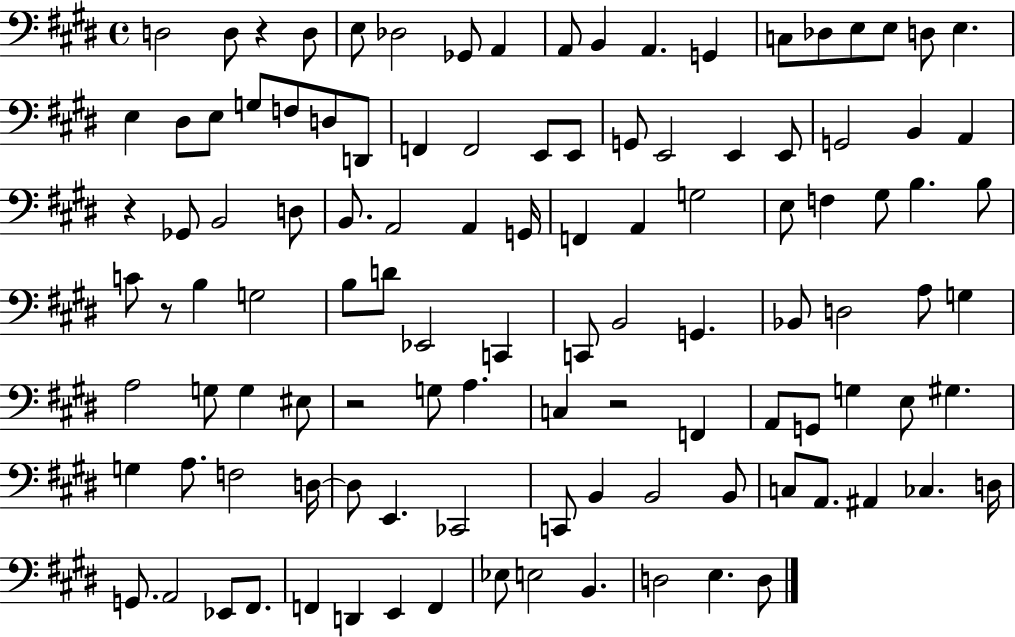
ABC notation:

X:1
T:
M:C
L:1/8
K:E clef=bass
=D,4 =D, z2 =D, | E, _D,4 _G,, A,,2 | A,, B,,2 A,,3 =G,,2 | =C, _D, E, E, =D, E,3 |
E,2 D, E, =G, =F, =D, =D,, | =F,,2 =F,,4 E,, E,, | =G,, E,,4 E,,2 E,, | =G,,4 B,,2 A,,2 |
z2 _G,, B,,4 =D, | B,,3/2 A,,4 A,,2 =G,,/2 | =F,,2 A,,2 =G,4 | E, =F,2 G, B,3 B, |
=C z B,2 =G,4 | B, =D _E,,4 =C,,2 | =C,, B,,4 =G,,3 | _B,, =D,4 A, =G,2 |
A,4 =G, =G,2 ^E, | z4 =G, A,3 | =C,2 z4 =F,,2 | A,, =G,, =G,2 E, ^G,3 |
=G,2 A,3/2 =F,4 =D,/2- | =D, E,,3 _C,,4 | =C,, B,,2 B,,4 B,, | =C, A,,3/2 ^A,,2 _C,3 =D,/2 |
=G,,3/2 A,,4 _E,, F,,3/2 | =F,,2 =D,,2 E,,2 =F,,2 | _E, =E,4 B,,3 | =D,4 E,3 =D, |]